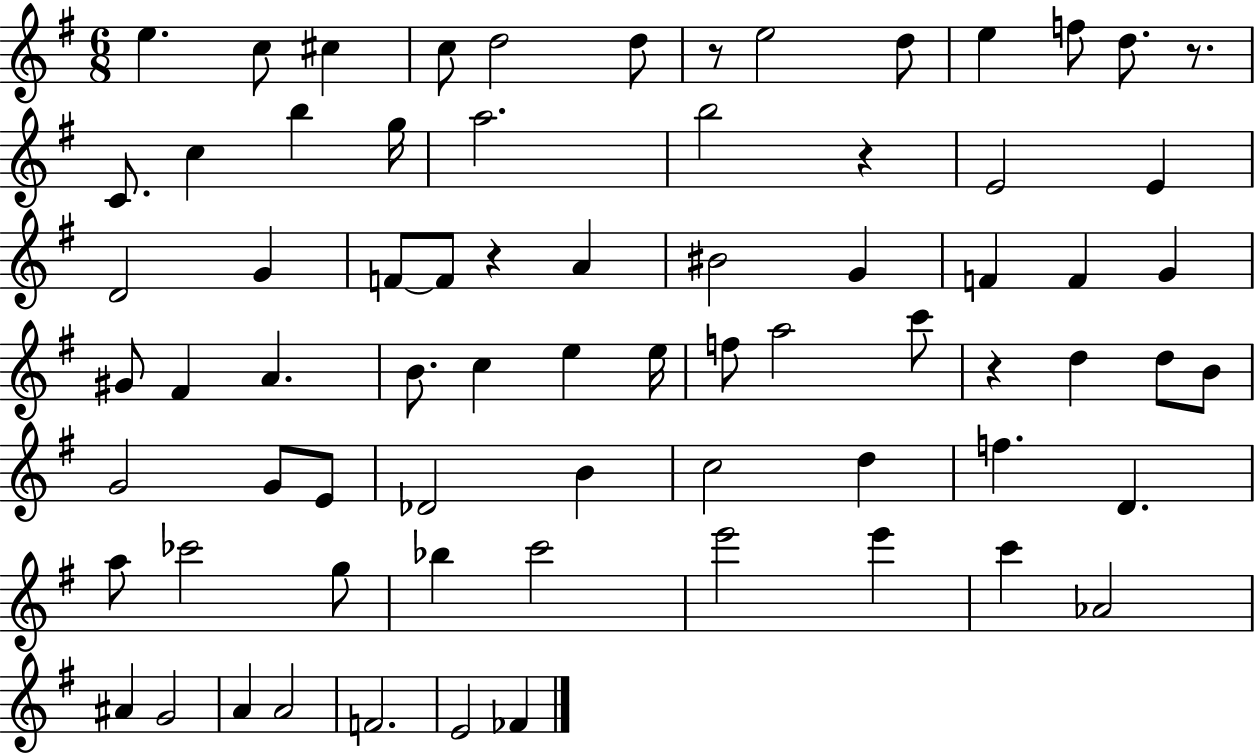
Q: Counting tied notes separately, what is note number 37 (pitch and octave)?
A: F5